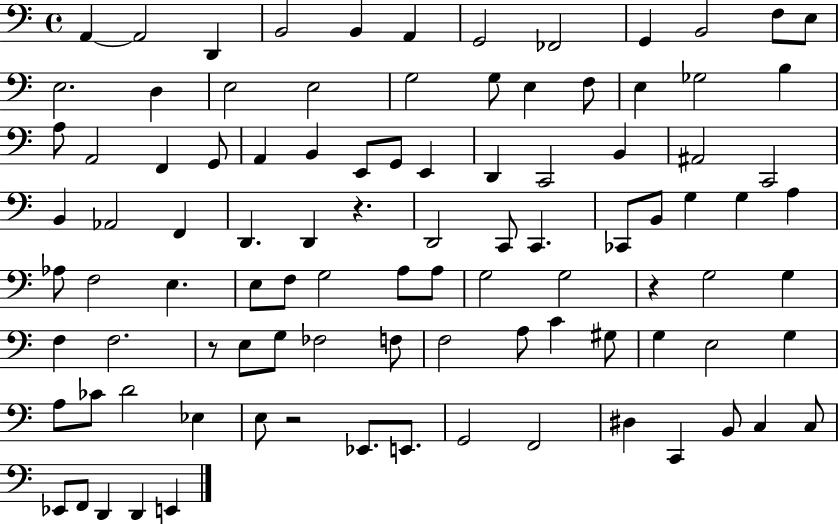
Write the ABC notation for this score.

X:1
T:
M:C
L:1/8
K:C clef=bass
A,,2- A,,4 D,,2 | B,,4 B,,2 A,,2 | G,,4 _F,,4 | G,,2 B,,4 F, E, |
E,6 D,2 | E,4 E,4 | G,4 G, E,2 F, | E,2 _G,4 B,2 |
A, A,,4 F,,2 G,, | A,,2 B,,2 E,, G,, E,,2 | D,,2 C,,4 B,,2 | ^A,,4 C,,4 |
B,,2 _A,,4 F,,2 | D,,3 D,,2 z3 | D,,4 C,, C,,3 | _C,, B,, G,2 G,2 A,2 |
_A, F,4 E,3 | E, F, G,4 A, A, | G,4 G,4 | z2 G,4 G,2 |
F,2 F,6 | z E, G, _F,4 =F, | F,4 A, C2 ^G, | G,2 E,4 G,2 |
A, _C D4 _E,2 | E, z4 _E,,3/2 =E,,3/2 | G,,4 F,,4 | ^D,2 C,,2 B,, C,2 C, |
_E,, F,, D,,2 D,,2 =E,,2 |]